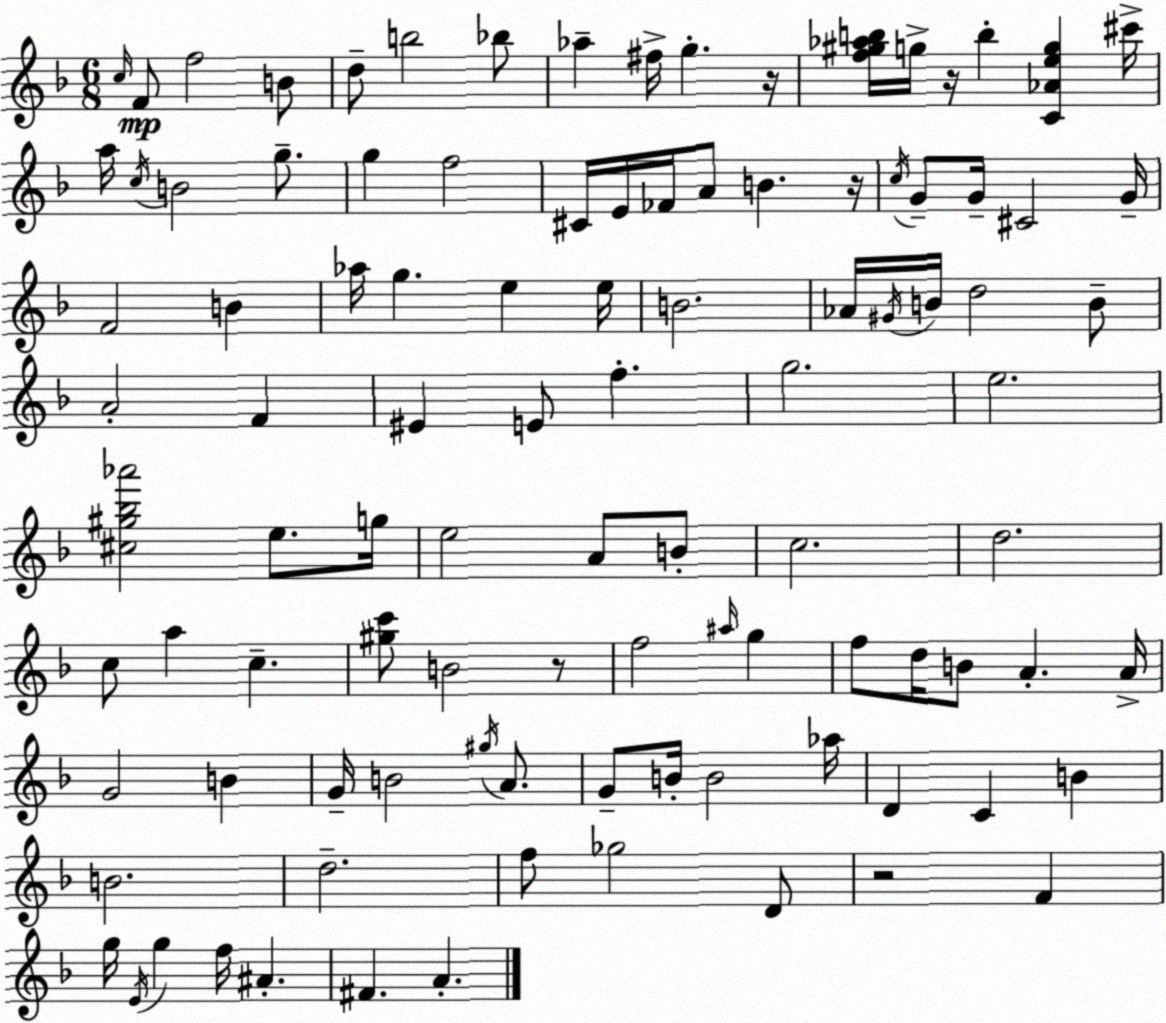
X:1
T:
M:6/8
L:1/8
K:F
{c/2} !mp!F f4 =B | !tenuto!d =b4 _b | !tenuto!_a2 !accent!^f/2 .g3 z/2 | [f^g_a=b]/2 !accent!=g/2 z/2 .=b2 [C_Ae=g]2 !accent!^c'/2 |
a/2 {/c/2} =B4 !tenuto!g3/2 | g2 f4 | ^C/2 E/2 _F/2 A =B3 z/2 | {/c/2} !tenuto!G !tenuto!G/2 ^C4 !tenuto!G/2 |
F4 =B2 | _a/2 g3 e2 e/2 | =B6 | _A/2 {/^G/2} =B/2 d4 !tenuto!=B |
.A4 F2 | ^E2 =E .f3 | g6 | e6 |
[^c^gb_a']4 e3/2 =g/2 | e4 A .=B | c6 | d6 |
c a2 !tenuto!c3 | [^gc'] =B4 z | f4 {^a/2} g2 | f d/2 =B .A3 !accent!A/2 |
G4 =B2 | !tenuto!G/2 =B4 {/^g/2} A3/2 | !tenuto!G .=B/2 =B4 _a/2 | D2 C2 =B2 |
=B6 | !tenuto!d6 | f _g4 D | z4 F2 |
g/2 {/E/2} g2 f/2 .^A3 | ^F3 .A3 |]